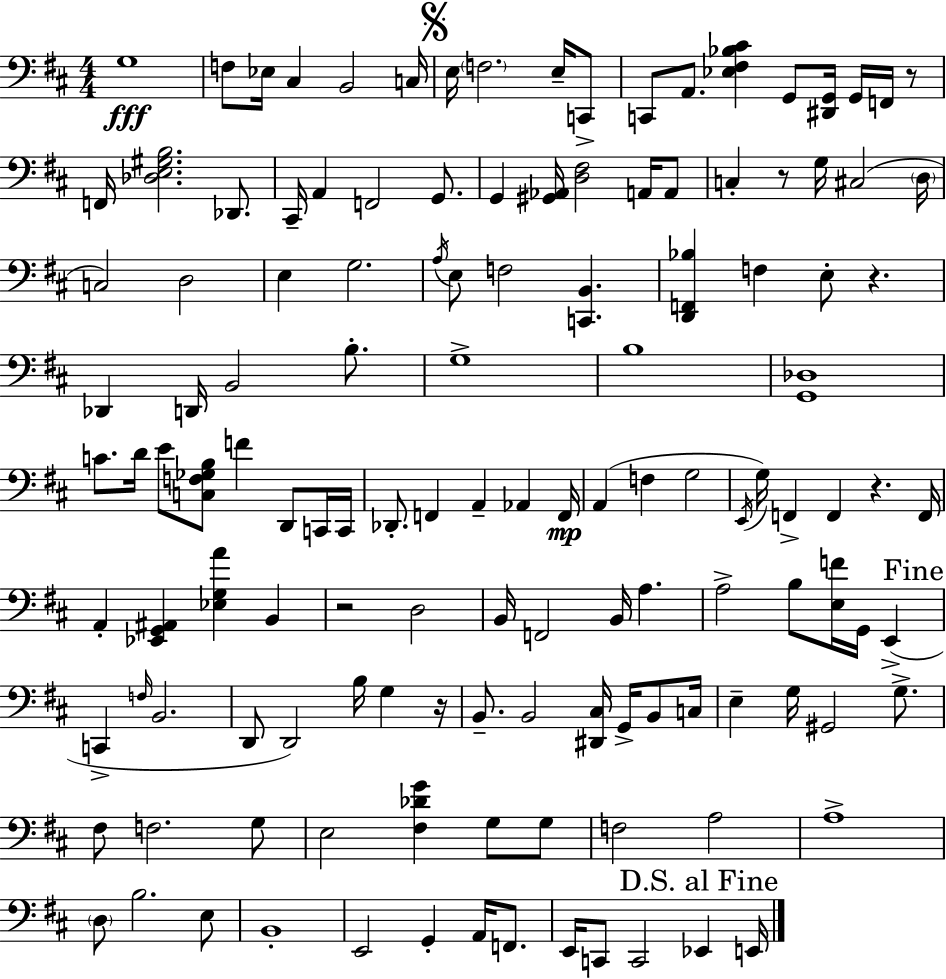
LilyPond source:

{
  \clef bass
  \numericTimeSignature
  \time 4/4
  \key d \major
  g1\fff | f8 ees16 cis4 b,2 c16 | \mark \markup { \musicglyph "scripts.segno" } e16 \parenthesize f2. e16-- c,8-> | c,8 a,8. <ees fis bes cis'>4 g,8 <dis, g,>16 g,16 f,16 r8 | \break f,16 <des e gis b>2. des,8. | cis,16-- a,4 f,2 g,8. | g,4 <gis, aes,>16 <d fis>2 a,16 a,8 | c4-. r8 g16 cis2( \parenthesize d16 | \break c2) d2 | e4 g2. | \acciaccatura { a16 } e8 f2 <c, b,>4. | <d, f, bes>4 f4 e8-. r4. | \break des,4 d,16 b,2 b8.-. | g1-> | b1 | <g, des>1 | \break c'8. d'16 e'8 <c f ges b>8 f'4 d,8 c,16 c,16 | des,8.-. f,4 a,4-- aes,4 f,16\mp | a,4( f4 g2 | \acciaccatura { e,16 }) g16 f,4-> f,4 r4. f,16 | \break a,4-. <ees, g, ais,>4 <ees g a'>4 b,4 | r2 d2 | b,16 f,2 b,16 a4. | a2-> b8 <e f'>16 g,16 e,4->( | \break \once \override Score.RehearsalMark.break-visibility = #begin-of-line-invisible \once \override Score.RehearsalMark.self-alignment-X = #RIGHT \mark "Fine" c,4-> \grace { f16 } b,2. | d,8 d,2) b16 g4 r16 | b,8.-- b,2 <dis, cis>16 g,16-> b,8 c16 | e4-- g16 gis,2 g8.-> | \break fis8 f2. g8 | e2 <fis des' g'>4 g8 g8 | f2 a2 | a1-> | \break \parenthesize d8 b2. e8 | b,1-. | e,2 g,4-. a,16 f,8. | e,16 c,8 c,2 ees,4 e,16 | \break \once \override Score.RehearsalMark.break-visibility = #begin-of-line-invisible \once \override Score.RehearsalMark.self-alignment-X = #RIGHT \mark "D.S. al Fine" \bar "|."
}